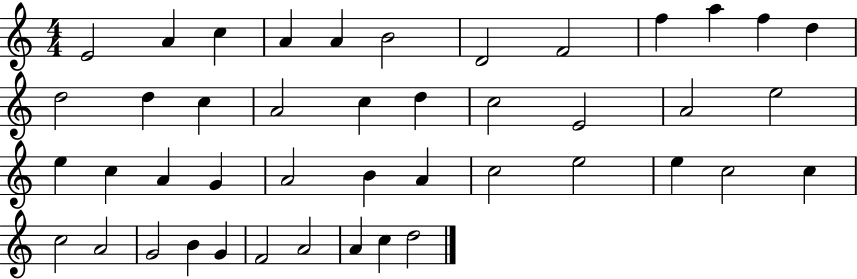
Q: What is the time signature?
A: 4/4